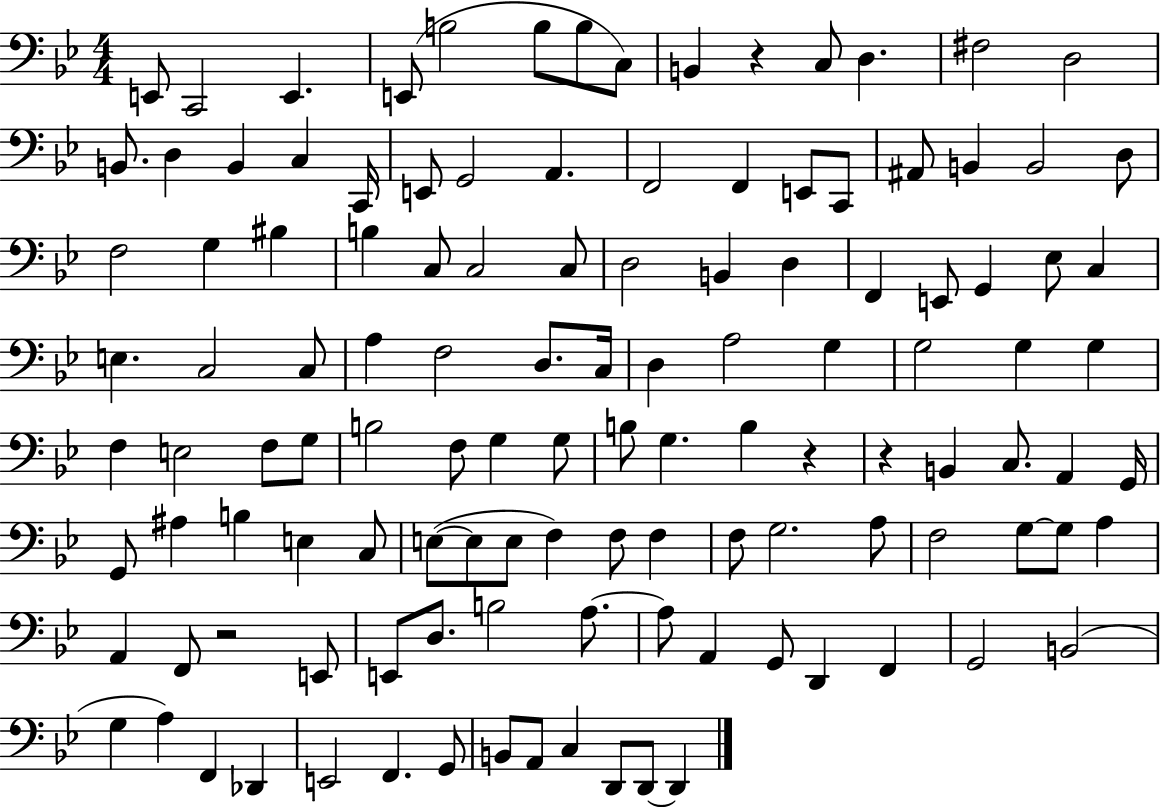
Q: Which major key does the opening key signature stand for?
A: Bb major